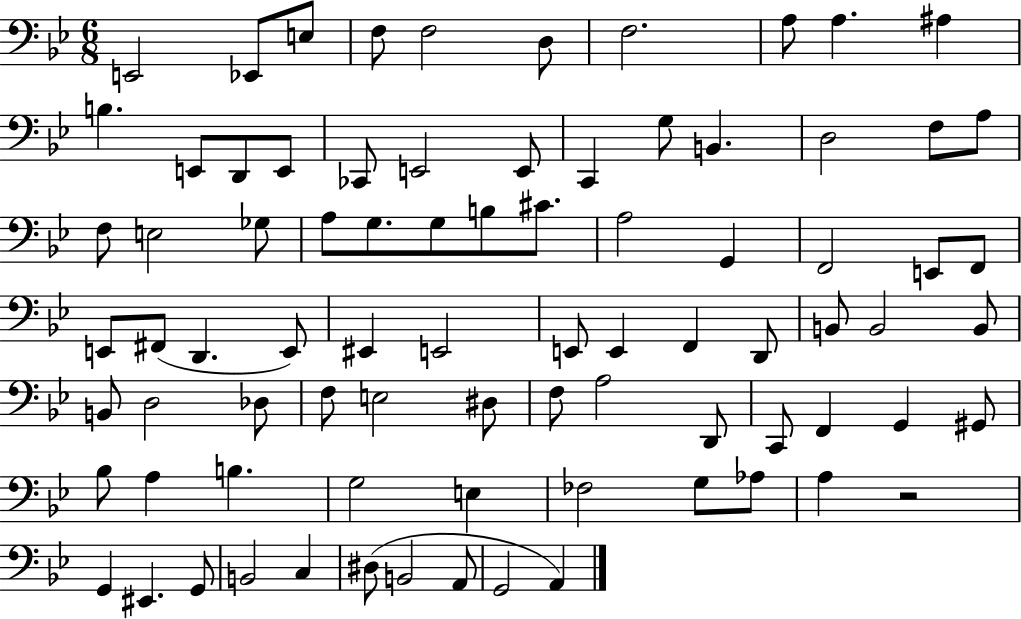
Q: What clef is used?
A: bass